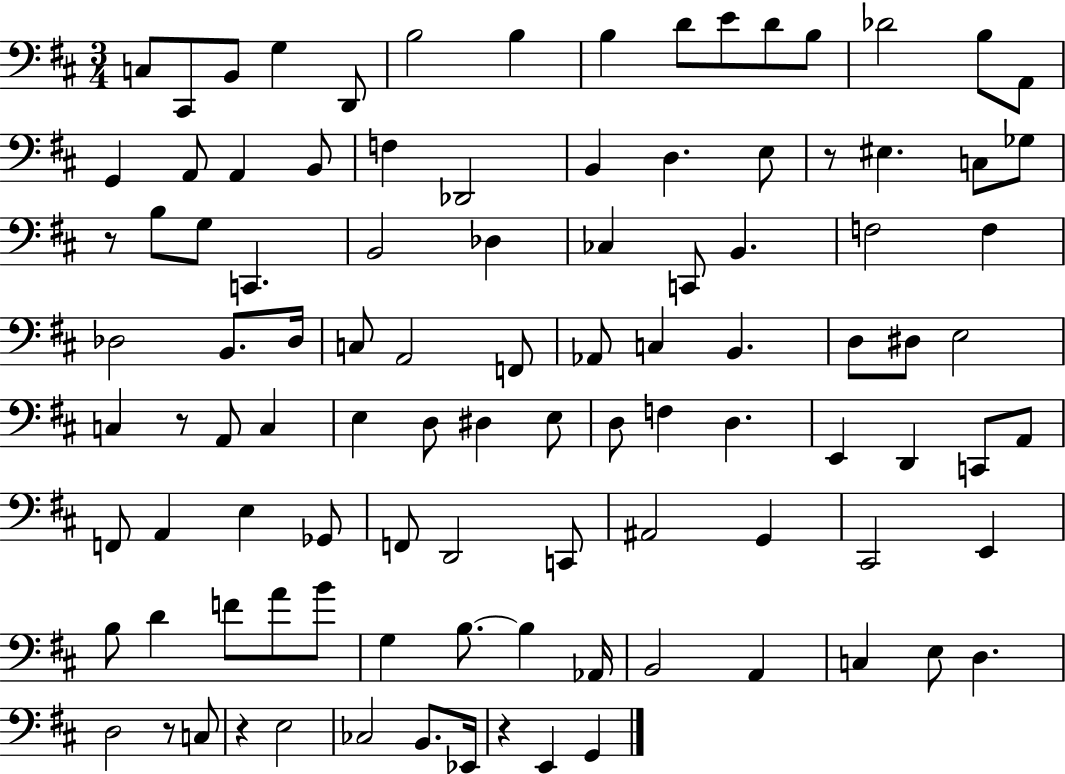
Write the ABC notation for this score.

X:1
T:
M:3/4
L:1/8
K:D clef=bass
=C, ^C,, B,, G,2 D,, | B,4 B,2 | B,2 D E D B, | _D4 B, A,, |
G,,2 A,, A,,2 B,, | =F,2 _D,,4 | B,,2 D,3 E, | z ^E,3 =C, _G, |
z B, G, =C,,3 | B,,4 _D,2 | _C,2 =C,, B,,3 | =F,4 =F,2 |
_D,4 B,,3/2 _D,/2 | =C, A,,4 =F,, | _A,, =C,2 B,,3 | D, ^D, E,4 |
=C,2 z A,, =C,2 | E,2 D, ^D,2 E, | D, =F,2 D,3 | E,,2 D,,2 =C,, A,, |
=F,, A,,2 E,2 _G,, | =F,, D,,4 =C,, | ^A,,4 G,,2 | C,,4 E,,2 |
B, D2 =F A B | G,2 B,3/2- B,2 _A,,/2 | B,,4 A,,2 | =C,2 E, D,3 |
D,4 z =C, | z2 E,4 | _C,4 B,,3/2 _E,,/2 | z2 E,,2 G,,2 |]